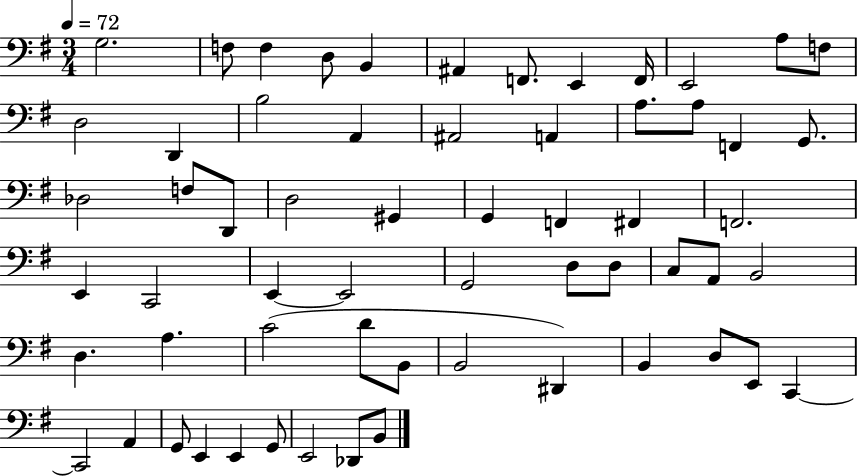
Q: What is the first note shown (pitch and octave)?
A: G3